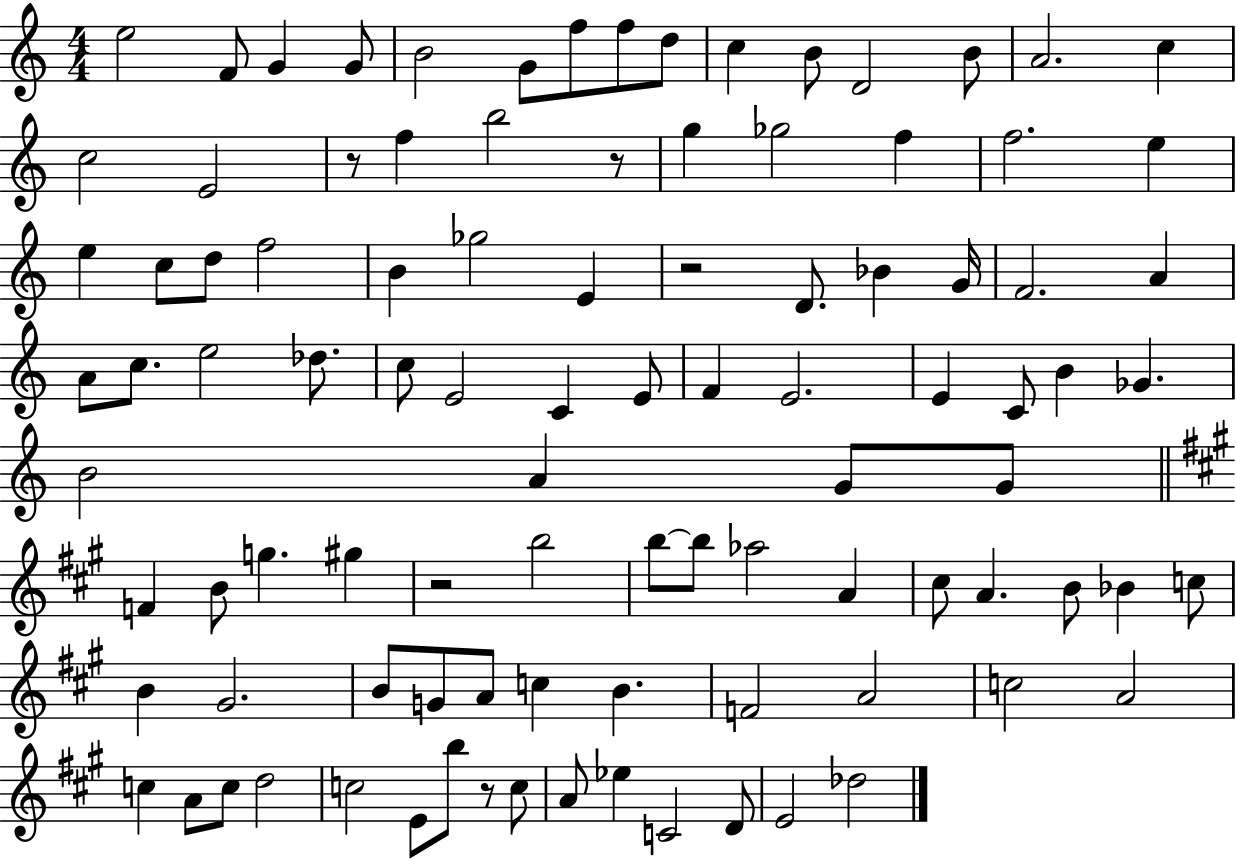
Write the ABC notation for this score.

X:1
T:
M:4/4
L:1/8
K:C
e4 F G2 G | B4 G f f d | c2 B D4 B | A6 c2 |
c4 E4 | z f2 b4 z | g2 _g4 f2 | f6 e2 |
e2 c d f4 | B2 _g4 E2 | z4 D3/2 _B2 G/2 | F6 A2 |
A c3/2 e4 _d3/2 | c E4 C2 E | F2 E6 | E2 C B2 _G3 |
B4 A2 G G ||
K:A
=F2 B =g3 ^g2 | z4 b4 | b- b _a4 =A2 | c A3 B _B2 =c |
B2 G6 | B =G A =c2 B3 | =F4 A4 | =c4 A4 |
=c2 A =c d4 | =c4 E b z =c | A _e2 =C4 D | E4 _d4 |]